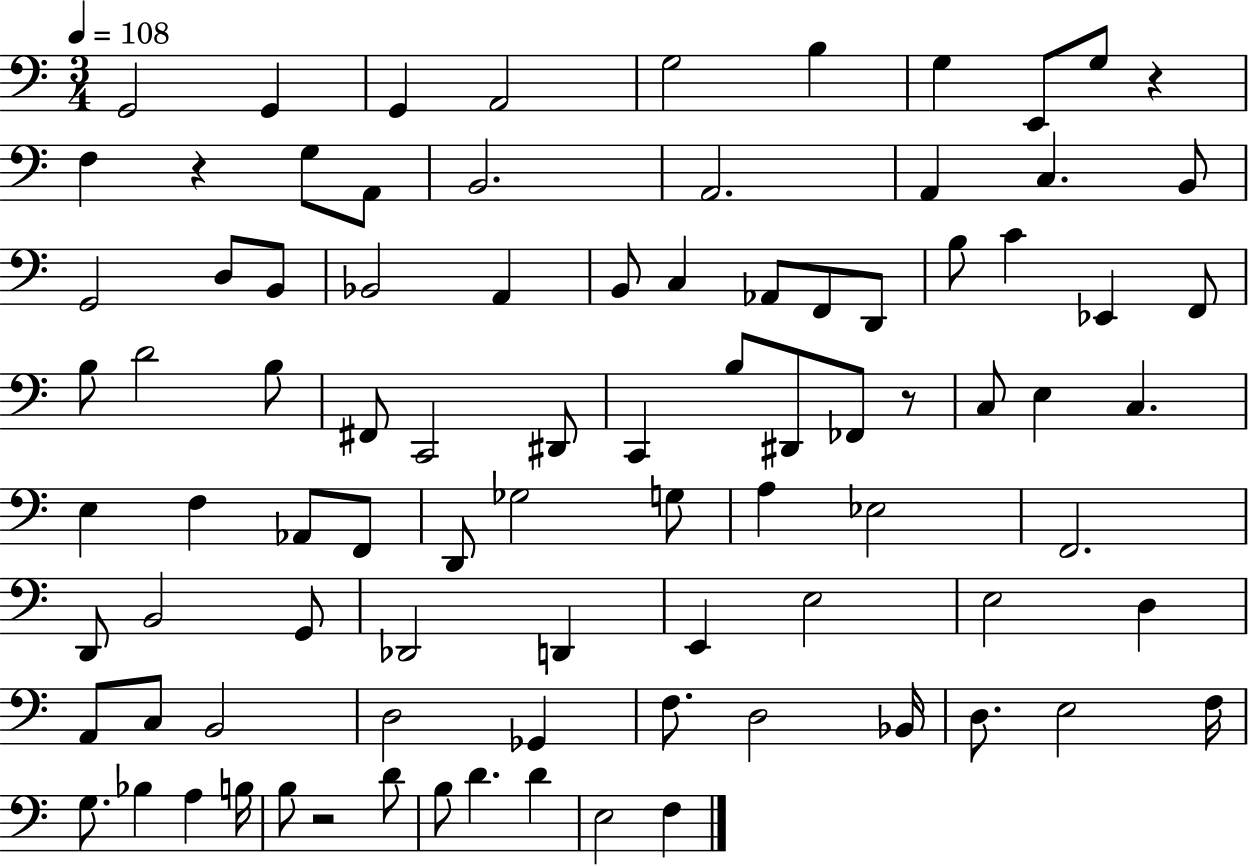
G2/h G2/q G2/q A2/h G3/h B3/q G3/q E2/e G3/e R/q F3/q R/q G3/e A2/e B2/h. A2/h. A2/q C3/q. B2/e G2/h D3/e B2/e Bb2/h A2/q B2/e C3/q Ab2/e F2/e D2/e B3/e C4/q Eb2/q F2/e B3/e D4/h B3/e F#2/e C2/h D#2/e C2/q B3/e D#2/e Fb2/e R/e C3/e E3/q C3/q. E3/q F3/q Ab2/e F2/e D2/e Gb3/h G3/e A3/q Eb3/h F2/h. D2/e B2/h G2/e Db2/h D2/q E2/q E3/h E3/h D3/q A2/e C3/e B2/h D3/h Gb2/q F3/e. D3/h Bb2/s D3/e. E3/h F3/s G3/e. Bb3/q A3/q B3/s B3/e R/h D4/e B3/e D4/q. D4/q E3/h F3/q